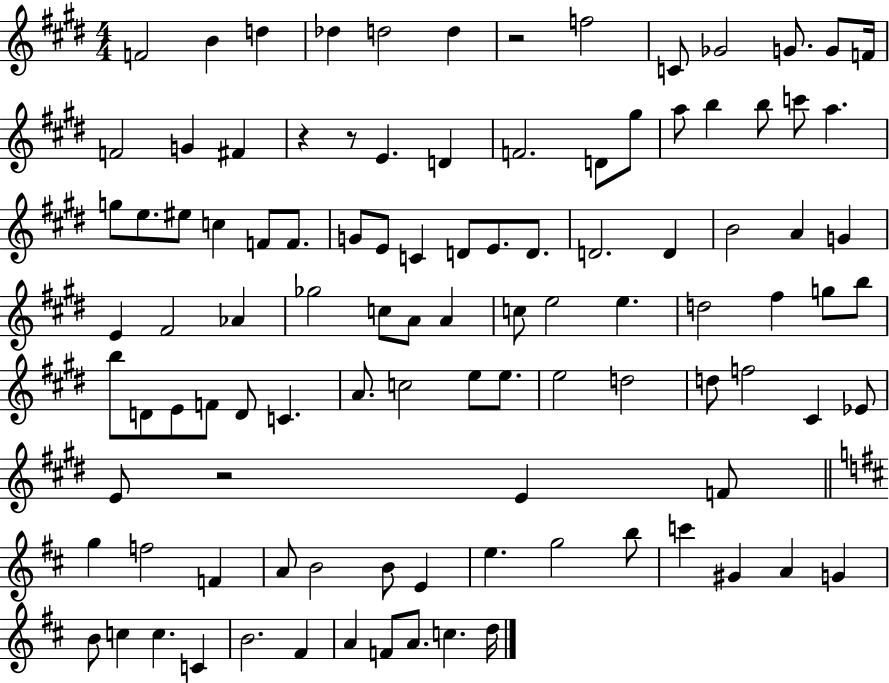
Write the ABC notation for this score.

X:1
T:
M:4/4
L:1/8
K:E
=F4 B2 =d2 | _d2 =d4 =d2 | z4 =f4 | =C _G4 =G3/2 =G =F/2 |
=F4 =G2 ^F2 | z2 z E3 =D2 | =F6 =D g | a b2 b =c' a3 |
=g e3/2 ^e =c2 =F =F3/2 | =G E =C2 =D E3/2 =D3/2 | =D6 =D2 | B4 A2 =G2 |
E2 F4 _A2 | _g4 =c A A2 | =c e4 e3 | =d4 f2 =g b |
b =D E =F =D =C3 | A3/2 =c4 e e3/2 | e4 =d4 | =d =f4 C2 _E |
E z4 E2 =F ||
K:Bm
g2 =f4 =F2 | A B4 B E2 | e3 g4 b | =c'2 ^G2 A2 =G2 |
B =c2 =c3 =C2 | B6 F2 | A2 =F A3/2 =c3 d/2 |]